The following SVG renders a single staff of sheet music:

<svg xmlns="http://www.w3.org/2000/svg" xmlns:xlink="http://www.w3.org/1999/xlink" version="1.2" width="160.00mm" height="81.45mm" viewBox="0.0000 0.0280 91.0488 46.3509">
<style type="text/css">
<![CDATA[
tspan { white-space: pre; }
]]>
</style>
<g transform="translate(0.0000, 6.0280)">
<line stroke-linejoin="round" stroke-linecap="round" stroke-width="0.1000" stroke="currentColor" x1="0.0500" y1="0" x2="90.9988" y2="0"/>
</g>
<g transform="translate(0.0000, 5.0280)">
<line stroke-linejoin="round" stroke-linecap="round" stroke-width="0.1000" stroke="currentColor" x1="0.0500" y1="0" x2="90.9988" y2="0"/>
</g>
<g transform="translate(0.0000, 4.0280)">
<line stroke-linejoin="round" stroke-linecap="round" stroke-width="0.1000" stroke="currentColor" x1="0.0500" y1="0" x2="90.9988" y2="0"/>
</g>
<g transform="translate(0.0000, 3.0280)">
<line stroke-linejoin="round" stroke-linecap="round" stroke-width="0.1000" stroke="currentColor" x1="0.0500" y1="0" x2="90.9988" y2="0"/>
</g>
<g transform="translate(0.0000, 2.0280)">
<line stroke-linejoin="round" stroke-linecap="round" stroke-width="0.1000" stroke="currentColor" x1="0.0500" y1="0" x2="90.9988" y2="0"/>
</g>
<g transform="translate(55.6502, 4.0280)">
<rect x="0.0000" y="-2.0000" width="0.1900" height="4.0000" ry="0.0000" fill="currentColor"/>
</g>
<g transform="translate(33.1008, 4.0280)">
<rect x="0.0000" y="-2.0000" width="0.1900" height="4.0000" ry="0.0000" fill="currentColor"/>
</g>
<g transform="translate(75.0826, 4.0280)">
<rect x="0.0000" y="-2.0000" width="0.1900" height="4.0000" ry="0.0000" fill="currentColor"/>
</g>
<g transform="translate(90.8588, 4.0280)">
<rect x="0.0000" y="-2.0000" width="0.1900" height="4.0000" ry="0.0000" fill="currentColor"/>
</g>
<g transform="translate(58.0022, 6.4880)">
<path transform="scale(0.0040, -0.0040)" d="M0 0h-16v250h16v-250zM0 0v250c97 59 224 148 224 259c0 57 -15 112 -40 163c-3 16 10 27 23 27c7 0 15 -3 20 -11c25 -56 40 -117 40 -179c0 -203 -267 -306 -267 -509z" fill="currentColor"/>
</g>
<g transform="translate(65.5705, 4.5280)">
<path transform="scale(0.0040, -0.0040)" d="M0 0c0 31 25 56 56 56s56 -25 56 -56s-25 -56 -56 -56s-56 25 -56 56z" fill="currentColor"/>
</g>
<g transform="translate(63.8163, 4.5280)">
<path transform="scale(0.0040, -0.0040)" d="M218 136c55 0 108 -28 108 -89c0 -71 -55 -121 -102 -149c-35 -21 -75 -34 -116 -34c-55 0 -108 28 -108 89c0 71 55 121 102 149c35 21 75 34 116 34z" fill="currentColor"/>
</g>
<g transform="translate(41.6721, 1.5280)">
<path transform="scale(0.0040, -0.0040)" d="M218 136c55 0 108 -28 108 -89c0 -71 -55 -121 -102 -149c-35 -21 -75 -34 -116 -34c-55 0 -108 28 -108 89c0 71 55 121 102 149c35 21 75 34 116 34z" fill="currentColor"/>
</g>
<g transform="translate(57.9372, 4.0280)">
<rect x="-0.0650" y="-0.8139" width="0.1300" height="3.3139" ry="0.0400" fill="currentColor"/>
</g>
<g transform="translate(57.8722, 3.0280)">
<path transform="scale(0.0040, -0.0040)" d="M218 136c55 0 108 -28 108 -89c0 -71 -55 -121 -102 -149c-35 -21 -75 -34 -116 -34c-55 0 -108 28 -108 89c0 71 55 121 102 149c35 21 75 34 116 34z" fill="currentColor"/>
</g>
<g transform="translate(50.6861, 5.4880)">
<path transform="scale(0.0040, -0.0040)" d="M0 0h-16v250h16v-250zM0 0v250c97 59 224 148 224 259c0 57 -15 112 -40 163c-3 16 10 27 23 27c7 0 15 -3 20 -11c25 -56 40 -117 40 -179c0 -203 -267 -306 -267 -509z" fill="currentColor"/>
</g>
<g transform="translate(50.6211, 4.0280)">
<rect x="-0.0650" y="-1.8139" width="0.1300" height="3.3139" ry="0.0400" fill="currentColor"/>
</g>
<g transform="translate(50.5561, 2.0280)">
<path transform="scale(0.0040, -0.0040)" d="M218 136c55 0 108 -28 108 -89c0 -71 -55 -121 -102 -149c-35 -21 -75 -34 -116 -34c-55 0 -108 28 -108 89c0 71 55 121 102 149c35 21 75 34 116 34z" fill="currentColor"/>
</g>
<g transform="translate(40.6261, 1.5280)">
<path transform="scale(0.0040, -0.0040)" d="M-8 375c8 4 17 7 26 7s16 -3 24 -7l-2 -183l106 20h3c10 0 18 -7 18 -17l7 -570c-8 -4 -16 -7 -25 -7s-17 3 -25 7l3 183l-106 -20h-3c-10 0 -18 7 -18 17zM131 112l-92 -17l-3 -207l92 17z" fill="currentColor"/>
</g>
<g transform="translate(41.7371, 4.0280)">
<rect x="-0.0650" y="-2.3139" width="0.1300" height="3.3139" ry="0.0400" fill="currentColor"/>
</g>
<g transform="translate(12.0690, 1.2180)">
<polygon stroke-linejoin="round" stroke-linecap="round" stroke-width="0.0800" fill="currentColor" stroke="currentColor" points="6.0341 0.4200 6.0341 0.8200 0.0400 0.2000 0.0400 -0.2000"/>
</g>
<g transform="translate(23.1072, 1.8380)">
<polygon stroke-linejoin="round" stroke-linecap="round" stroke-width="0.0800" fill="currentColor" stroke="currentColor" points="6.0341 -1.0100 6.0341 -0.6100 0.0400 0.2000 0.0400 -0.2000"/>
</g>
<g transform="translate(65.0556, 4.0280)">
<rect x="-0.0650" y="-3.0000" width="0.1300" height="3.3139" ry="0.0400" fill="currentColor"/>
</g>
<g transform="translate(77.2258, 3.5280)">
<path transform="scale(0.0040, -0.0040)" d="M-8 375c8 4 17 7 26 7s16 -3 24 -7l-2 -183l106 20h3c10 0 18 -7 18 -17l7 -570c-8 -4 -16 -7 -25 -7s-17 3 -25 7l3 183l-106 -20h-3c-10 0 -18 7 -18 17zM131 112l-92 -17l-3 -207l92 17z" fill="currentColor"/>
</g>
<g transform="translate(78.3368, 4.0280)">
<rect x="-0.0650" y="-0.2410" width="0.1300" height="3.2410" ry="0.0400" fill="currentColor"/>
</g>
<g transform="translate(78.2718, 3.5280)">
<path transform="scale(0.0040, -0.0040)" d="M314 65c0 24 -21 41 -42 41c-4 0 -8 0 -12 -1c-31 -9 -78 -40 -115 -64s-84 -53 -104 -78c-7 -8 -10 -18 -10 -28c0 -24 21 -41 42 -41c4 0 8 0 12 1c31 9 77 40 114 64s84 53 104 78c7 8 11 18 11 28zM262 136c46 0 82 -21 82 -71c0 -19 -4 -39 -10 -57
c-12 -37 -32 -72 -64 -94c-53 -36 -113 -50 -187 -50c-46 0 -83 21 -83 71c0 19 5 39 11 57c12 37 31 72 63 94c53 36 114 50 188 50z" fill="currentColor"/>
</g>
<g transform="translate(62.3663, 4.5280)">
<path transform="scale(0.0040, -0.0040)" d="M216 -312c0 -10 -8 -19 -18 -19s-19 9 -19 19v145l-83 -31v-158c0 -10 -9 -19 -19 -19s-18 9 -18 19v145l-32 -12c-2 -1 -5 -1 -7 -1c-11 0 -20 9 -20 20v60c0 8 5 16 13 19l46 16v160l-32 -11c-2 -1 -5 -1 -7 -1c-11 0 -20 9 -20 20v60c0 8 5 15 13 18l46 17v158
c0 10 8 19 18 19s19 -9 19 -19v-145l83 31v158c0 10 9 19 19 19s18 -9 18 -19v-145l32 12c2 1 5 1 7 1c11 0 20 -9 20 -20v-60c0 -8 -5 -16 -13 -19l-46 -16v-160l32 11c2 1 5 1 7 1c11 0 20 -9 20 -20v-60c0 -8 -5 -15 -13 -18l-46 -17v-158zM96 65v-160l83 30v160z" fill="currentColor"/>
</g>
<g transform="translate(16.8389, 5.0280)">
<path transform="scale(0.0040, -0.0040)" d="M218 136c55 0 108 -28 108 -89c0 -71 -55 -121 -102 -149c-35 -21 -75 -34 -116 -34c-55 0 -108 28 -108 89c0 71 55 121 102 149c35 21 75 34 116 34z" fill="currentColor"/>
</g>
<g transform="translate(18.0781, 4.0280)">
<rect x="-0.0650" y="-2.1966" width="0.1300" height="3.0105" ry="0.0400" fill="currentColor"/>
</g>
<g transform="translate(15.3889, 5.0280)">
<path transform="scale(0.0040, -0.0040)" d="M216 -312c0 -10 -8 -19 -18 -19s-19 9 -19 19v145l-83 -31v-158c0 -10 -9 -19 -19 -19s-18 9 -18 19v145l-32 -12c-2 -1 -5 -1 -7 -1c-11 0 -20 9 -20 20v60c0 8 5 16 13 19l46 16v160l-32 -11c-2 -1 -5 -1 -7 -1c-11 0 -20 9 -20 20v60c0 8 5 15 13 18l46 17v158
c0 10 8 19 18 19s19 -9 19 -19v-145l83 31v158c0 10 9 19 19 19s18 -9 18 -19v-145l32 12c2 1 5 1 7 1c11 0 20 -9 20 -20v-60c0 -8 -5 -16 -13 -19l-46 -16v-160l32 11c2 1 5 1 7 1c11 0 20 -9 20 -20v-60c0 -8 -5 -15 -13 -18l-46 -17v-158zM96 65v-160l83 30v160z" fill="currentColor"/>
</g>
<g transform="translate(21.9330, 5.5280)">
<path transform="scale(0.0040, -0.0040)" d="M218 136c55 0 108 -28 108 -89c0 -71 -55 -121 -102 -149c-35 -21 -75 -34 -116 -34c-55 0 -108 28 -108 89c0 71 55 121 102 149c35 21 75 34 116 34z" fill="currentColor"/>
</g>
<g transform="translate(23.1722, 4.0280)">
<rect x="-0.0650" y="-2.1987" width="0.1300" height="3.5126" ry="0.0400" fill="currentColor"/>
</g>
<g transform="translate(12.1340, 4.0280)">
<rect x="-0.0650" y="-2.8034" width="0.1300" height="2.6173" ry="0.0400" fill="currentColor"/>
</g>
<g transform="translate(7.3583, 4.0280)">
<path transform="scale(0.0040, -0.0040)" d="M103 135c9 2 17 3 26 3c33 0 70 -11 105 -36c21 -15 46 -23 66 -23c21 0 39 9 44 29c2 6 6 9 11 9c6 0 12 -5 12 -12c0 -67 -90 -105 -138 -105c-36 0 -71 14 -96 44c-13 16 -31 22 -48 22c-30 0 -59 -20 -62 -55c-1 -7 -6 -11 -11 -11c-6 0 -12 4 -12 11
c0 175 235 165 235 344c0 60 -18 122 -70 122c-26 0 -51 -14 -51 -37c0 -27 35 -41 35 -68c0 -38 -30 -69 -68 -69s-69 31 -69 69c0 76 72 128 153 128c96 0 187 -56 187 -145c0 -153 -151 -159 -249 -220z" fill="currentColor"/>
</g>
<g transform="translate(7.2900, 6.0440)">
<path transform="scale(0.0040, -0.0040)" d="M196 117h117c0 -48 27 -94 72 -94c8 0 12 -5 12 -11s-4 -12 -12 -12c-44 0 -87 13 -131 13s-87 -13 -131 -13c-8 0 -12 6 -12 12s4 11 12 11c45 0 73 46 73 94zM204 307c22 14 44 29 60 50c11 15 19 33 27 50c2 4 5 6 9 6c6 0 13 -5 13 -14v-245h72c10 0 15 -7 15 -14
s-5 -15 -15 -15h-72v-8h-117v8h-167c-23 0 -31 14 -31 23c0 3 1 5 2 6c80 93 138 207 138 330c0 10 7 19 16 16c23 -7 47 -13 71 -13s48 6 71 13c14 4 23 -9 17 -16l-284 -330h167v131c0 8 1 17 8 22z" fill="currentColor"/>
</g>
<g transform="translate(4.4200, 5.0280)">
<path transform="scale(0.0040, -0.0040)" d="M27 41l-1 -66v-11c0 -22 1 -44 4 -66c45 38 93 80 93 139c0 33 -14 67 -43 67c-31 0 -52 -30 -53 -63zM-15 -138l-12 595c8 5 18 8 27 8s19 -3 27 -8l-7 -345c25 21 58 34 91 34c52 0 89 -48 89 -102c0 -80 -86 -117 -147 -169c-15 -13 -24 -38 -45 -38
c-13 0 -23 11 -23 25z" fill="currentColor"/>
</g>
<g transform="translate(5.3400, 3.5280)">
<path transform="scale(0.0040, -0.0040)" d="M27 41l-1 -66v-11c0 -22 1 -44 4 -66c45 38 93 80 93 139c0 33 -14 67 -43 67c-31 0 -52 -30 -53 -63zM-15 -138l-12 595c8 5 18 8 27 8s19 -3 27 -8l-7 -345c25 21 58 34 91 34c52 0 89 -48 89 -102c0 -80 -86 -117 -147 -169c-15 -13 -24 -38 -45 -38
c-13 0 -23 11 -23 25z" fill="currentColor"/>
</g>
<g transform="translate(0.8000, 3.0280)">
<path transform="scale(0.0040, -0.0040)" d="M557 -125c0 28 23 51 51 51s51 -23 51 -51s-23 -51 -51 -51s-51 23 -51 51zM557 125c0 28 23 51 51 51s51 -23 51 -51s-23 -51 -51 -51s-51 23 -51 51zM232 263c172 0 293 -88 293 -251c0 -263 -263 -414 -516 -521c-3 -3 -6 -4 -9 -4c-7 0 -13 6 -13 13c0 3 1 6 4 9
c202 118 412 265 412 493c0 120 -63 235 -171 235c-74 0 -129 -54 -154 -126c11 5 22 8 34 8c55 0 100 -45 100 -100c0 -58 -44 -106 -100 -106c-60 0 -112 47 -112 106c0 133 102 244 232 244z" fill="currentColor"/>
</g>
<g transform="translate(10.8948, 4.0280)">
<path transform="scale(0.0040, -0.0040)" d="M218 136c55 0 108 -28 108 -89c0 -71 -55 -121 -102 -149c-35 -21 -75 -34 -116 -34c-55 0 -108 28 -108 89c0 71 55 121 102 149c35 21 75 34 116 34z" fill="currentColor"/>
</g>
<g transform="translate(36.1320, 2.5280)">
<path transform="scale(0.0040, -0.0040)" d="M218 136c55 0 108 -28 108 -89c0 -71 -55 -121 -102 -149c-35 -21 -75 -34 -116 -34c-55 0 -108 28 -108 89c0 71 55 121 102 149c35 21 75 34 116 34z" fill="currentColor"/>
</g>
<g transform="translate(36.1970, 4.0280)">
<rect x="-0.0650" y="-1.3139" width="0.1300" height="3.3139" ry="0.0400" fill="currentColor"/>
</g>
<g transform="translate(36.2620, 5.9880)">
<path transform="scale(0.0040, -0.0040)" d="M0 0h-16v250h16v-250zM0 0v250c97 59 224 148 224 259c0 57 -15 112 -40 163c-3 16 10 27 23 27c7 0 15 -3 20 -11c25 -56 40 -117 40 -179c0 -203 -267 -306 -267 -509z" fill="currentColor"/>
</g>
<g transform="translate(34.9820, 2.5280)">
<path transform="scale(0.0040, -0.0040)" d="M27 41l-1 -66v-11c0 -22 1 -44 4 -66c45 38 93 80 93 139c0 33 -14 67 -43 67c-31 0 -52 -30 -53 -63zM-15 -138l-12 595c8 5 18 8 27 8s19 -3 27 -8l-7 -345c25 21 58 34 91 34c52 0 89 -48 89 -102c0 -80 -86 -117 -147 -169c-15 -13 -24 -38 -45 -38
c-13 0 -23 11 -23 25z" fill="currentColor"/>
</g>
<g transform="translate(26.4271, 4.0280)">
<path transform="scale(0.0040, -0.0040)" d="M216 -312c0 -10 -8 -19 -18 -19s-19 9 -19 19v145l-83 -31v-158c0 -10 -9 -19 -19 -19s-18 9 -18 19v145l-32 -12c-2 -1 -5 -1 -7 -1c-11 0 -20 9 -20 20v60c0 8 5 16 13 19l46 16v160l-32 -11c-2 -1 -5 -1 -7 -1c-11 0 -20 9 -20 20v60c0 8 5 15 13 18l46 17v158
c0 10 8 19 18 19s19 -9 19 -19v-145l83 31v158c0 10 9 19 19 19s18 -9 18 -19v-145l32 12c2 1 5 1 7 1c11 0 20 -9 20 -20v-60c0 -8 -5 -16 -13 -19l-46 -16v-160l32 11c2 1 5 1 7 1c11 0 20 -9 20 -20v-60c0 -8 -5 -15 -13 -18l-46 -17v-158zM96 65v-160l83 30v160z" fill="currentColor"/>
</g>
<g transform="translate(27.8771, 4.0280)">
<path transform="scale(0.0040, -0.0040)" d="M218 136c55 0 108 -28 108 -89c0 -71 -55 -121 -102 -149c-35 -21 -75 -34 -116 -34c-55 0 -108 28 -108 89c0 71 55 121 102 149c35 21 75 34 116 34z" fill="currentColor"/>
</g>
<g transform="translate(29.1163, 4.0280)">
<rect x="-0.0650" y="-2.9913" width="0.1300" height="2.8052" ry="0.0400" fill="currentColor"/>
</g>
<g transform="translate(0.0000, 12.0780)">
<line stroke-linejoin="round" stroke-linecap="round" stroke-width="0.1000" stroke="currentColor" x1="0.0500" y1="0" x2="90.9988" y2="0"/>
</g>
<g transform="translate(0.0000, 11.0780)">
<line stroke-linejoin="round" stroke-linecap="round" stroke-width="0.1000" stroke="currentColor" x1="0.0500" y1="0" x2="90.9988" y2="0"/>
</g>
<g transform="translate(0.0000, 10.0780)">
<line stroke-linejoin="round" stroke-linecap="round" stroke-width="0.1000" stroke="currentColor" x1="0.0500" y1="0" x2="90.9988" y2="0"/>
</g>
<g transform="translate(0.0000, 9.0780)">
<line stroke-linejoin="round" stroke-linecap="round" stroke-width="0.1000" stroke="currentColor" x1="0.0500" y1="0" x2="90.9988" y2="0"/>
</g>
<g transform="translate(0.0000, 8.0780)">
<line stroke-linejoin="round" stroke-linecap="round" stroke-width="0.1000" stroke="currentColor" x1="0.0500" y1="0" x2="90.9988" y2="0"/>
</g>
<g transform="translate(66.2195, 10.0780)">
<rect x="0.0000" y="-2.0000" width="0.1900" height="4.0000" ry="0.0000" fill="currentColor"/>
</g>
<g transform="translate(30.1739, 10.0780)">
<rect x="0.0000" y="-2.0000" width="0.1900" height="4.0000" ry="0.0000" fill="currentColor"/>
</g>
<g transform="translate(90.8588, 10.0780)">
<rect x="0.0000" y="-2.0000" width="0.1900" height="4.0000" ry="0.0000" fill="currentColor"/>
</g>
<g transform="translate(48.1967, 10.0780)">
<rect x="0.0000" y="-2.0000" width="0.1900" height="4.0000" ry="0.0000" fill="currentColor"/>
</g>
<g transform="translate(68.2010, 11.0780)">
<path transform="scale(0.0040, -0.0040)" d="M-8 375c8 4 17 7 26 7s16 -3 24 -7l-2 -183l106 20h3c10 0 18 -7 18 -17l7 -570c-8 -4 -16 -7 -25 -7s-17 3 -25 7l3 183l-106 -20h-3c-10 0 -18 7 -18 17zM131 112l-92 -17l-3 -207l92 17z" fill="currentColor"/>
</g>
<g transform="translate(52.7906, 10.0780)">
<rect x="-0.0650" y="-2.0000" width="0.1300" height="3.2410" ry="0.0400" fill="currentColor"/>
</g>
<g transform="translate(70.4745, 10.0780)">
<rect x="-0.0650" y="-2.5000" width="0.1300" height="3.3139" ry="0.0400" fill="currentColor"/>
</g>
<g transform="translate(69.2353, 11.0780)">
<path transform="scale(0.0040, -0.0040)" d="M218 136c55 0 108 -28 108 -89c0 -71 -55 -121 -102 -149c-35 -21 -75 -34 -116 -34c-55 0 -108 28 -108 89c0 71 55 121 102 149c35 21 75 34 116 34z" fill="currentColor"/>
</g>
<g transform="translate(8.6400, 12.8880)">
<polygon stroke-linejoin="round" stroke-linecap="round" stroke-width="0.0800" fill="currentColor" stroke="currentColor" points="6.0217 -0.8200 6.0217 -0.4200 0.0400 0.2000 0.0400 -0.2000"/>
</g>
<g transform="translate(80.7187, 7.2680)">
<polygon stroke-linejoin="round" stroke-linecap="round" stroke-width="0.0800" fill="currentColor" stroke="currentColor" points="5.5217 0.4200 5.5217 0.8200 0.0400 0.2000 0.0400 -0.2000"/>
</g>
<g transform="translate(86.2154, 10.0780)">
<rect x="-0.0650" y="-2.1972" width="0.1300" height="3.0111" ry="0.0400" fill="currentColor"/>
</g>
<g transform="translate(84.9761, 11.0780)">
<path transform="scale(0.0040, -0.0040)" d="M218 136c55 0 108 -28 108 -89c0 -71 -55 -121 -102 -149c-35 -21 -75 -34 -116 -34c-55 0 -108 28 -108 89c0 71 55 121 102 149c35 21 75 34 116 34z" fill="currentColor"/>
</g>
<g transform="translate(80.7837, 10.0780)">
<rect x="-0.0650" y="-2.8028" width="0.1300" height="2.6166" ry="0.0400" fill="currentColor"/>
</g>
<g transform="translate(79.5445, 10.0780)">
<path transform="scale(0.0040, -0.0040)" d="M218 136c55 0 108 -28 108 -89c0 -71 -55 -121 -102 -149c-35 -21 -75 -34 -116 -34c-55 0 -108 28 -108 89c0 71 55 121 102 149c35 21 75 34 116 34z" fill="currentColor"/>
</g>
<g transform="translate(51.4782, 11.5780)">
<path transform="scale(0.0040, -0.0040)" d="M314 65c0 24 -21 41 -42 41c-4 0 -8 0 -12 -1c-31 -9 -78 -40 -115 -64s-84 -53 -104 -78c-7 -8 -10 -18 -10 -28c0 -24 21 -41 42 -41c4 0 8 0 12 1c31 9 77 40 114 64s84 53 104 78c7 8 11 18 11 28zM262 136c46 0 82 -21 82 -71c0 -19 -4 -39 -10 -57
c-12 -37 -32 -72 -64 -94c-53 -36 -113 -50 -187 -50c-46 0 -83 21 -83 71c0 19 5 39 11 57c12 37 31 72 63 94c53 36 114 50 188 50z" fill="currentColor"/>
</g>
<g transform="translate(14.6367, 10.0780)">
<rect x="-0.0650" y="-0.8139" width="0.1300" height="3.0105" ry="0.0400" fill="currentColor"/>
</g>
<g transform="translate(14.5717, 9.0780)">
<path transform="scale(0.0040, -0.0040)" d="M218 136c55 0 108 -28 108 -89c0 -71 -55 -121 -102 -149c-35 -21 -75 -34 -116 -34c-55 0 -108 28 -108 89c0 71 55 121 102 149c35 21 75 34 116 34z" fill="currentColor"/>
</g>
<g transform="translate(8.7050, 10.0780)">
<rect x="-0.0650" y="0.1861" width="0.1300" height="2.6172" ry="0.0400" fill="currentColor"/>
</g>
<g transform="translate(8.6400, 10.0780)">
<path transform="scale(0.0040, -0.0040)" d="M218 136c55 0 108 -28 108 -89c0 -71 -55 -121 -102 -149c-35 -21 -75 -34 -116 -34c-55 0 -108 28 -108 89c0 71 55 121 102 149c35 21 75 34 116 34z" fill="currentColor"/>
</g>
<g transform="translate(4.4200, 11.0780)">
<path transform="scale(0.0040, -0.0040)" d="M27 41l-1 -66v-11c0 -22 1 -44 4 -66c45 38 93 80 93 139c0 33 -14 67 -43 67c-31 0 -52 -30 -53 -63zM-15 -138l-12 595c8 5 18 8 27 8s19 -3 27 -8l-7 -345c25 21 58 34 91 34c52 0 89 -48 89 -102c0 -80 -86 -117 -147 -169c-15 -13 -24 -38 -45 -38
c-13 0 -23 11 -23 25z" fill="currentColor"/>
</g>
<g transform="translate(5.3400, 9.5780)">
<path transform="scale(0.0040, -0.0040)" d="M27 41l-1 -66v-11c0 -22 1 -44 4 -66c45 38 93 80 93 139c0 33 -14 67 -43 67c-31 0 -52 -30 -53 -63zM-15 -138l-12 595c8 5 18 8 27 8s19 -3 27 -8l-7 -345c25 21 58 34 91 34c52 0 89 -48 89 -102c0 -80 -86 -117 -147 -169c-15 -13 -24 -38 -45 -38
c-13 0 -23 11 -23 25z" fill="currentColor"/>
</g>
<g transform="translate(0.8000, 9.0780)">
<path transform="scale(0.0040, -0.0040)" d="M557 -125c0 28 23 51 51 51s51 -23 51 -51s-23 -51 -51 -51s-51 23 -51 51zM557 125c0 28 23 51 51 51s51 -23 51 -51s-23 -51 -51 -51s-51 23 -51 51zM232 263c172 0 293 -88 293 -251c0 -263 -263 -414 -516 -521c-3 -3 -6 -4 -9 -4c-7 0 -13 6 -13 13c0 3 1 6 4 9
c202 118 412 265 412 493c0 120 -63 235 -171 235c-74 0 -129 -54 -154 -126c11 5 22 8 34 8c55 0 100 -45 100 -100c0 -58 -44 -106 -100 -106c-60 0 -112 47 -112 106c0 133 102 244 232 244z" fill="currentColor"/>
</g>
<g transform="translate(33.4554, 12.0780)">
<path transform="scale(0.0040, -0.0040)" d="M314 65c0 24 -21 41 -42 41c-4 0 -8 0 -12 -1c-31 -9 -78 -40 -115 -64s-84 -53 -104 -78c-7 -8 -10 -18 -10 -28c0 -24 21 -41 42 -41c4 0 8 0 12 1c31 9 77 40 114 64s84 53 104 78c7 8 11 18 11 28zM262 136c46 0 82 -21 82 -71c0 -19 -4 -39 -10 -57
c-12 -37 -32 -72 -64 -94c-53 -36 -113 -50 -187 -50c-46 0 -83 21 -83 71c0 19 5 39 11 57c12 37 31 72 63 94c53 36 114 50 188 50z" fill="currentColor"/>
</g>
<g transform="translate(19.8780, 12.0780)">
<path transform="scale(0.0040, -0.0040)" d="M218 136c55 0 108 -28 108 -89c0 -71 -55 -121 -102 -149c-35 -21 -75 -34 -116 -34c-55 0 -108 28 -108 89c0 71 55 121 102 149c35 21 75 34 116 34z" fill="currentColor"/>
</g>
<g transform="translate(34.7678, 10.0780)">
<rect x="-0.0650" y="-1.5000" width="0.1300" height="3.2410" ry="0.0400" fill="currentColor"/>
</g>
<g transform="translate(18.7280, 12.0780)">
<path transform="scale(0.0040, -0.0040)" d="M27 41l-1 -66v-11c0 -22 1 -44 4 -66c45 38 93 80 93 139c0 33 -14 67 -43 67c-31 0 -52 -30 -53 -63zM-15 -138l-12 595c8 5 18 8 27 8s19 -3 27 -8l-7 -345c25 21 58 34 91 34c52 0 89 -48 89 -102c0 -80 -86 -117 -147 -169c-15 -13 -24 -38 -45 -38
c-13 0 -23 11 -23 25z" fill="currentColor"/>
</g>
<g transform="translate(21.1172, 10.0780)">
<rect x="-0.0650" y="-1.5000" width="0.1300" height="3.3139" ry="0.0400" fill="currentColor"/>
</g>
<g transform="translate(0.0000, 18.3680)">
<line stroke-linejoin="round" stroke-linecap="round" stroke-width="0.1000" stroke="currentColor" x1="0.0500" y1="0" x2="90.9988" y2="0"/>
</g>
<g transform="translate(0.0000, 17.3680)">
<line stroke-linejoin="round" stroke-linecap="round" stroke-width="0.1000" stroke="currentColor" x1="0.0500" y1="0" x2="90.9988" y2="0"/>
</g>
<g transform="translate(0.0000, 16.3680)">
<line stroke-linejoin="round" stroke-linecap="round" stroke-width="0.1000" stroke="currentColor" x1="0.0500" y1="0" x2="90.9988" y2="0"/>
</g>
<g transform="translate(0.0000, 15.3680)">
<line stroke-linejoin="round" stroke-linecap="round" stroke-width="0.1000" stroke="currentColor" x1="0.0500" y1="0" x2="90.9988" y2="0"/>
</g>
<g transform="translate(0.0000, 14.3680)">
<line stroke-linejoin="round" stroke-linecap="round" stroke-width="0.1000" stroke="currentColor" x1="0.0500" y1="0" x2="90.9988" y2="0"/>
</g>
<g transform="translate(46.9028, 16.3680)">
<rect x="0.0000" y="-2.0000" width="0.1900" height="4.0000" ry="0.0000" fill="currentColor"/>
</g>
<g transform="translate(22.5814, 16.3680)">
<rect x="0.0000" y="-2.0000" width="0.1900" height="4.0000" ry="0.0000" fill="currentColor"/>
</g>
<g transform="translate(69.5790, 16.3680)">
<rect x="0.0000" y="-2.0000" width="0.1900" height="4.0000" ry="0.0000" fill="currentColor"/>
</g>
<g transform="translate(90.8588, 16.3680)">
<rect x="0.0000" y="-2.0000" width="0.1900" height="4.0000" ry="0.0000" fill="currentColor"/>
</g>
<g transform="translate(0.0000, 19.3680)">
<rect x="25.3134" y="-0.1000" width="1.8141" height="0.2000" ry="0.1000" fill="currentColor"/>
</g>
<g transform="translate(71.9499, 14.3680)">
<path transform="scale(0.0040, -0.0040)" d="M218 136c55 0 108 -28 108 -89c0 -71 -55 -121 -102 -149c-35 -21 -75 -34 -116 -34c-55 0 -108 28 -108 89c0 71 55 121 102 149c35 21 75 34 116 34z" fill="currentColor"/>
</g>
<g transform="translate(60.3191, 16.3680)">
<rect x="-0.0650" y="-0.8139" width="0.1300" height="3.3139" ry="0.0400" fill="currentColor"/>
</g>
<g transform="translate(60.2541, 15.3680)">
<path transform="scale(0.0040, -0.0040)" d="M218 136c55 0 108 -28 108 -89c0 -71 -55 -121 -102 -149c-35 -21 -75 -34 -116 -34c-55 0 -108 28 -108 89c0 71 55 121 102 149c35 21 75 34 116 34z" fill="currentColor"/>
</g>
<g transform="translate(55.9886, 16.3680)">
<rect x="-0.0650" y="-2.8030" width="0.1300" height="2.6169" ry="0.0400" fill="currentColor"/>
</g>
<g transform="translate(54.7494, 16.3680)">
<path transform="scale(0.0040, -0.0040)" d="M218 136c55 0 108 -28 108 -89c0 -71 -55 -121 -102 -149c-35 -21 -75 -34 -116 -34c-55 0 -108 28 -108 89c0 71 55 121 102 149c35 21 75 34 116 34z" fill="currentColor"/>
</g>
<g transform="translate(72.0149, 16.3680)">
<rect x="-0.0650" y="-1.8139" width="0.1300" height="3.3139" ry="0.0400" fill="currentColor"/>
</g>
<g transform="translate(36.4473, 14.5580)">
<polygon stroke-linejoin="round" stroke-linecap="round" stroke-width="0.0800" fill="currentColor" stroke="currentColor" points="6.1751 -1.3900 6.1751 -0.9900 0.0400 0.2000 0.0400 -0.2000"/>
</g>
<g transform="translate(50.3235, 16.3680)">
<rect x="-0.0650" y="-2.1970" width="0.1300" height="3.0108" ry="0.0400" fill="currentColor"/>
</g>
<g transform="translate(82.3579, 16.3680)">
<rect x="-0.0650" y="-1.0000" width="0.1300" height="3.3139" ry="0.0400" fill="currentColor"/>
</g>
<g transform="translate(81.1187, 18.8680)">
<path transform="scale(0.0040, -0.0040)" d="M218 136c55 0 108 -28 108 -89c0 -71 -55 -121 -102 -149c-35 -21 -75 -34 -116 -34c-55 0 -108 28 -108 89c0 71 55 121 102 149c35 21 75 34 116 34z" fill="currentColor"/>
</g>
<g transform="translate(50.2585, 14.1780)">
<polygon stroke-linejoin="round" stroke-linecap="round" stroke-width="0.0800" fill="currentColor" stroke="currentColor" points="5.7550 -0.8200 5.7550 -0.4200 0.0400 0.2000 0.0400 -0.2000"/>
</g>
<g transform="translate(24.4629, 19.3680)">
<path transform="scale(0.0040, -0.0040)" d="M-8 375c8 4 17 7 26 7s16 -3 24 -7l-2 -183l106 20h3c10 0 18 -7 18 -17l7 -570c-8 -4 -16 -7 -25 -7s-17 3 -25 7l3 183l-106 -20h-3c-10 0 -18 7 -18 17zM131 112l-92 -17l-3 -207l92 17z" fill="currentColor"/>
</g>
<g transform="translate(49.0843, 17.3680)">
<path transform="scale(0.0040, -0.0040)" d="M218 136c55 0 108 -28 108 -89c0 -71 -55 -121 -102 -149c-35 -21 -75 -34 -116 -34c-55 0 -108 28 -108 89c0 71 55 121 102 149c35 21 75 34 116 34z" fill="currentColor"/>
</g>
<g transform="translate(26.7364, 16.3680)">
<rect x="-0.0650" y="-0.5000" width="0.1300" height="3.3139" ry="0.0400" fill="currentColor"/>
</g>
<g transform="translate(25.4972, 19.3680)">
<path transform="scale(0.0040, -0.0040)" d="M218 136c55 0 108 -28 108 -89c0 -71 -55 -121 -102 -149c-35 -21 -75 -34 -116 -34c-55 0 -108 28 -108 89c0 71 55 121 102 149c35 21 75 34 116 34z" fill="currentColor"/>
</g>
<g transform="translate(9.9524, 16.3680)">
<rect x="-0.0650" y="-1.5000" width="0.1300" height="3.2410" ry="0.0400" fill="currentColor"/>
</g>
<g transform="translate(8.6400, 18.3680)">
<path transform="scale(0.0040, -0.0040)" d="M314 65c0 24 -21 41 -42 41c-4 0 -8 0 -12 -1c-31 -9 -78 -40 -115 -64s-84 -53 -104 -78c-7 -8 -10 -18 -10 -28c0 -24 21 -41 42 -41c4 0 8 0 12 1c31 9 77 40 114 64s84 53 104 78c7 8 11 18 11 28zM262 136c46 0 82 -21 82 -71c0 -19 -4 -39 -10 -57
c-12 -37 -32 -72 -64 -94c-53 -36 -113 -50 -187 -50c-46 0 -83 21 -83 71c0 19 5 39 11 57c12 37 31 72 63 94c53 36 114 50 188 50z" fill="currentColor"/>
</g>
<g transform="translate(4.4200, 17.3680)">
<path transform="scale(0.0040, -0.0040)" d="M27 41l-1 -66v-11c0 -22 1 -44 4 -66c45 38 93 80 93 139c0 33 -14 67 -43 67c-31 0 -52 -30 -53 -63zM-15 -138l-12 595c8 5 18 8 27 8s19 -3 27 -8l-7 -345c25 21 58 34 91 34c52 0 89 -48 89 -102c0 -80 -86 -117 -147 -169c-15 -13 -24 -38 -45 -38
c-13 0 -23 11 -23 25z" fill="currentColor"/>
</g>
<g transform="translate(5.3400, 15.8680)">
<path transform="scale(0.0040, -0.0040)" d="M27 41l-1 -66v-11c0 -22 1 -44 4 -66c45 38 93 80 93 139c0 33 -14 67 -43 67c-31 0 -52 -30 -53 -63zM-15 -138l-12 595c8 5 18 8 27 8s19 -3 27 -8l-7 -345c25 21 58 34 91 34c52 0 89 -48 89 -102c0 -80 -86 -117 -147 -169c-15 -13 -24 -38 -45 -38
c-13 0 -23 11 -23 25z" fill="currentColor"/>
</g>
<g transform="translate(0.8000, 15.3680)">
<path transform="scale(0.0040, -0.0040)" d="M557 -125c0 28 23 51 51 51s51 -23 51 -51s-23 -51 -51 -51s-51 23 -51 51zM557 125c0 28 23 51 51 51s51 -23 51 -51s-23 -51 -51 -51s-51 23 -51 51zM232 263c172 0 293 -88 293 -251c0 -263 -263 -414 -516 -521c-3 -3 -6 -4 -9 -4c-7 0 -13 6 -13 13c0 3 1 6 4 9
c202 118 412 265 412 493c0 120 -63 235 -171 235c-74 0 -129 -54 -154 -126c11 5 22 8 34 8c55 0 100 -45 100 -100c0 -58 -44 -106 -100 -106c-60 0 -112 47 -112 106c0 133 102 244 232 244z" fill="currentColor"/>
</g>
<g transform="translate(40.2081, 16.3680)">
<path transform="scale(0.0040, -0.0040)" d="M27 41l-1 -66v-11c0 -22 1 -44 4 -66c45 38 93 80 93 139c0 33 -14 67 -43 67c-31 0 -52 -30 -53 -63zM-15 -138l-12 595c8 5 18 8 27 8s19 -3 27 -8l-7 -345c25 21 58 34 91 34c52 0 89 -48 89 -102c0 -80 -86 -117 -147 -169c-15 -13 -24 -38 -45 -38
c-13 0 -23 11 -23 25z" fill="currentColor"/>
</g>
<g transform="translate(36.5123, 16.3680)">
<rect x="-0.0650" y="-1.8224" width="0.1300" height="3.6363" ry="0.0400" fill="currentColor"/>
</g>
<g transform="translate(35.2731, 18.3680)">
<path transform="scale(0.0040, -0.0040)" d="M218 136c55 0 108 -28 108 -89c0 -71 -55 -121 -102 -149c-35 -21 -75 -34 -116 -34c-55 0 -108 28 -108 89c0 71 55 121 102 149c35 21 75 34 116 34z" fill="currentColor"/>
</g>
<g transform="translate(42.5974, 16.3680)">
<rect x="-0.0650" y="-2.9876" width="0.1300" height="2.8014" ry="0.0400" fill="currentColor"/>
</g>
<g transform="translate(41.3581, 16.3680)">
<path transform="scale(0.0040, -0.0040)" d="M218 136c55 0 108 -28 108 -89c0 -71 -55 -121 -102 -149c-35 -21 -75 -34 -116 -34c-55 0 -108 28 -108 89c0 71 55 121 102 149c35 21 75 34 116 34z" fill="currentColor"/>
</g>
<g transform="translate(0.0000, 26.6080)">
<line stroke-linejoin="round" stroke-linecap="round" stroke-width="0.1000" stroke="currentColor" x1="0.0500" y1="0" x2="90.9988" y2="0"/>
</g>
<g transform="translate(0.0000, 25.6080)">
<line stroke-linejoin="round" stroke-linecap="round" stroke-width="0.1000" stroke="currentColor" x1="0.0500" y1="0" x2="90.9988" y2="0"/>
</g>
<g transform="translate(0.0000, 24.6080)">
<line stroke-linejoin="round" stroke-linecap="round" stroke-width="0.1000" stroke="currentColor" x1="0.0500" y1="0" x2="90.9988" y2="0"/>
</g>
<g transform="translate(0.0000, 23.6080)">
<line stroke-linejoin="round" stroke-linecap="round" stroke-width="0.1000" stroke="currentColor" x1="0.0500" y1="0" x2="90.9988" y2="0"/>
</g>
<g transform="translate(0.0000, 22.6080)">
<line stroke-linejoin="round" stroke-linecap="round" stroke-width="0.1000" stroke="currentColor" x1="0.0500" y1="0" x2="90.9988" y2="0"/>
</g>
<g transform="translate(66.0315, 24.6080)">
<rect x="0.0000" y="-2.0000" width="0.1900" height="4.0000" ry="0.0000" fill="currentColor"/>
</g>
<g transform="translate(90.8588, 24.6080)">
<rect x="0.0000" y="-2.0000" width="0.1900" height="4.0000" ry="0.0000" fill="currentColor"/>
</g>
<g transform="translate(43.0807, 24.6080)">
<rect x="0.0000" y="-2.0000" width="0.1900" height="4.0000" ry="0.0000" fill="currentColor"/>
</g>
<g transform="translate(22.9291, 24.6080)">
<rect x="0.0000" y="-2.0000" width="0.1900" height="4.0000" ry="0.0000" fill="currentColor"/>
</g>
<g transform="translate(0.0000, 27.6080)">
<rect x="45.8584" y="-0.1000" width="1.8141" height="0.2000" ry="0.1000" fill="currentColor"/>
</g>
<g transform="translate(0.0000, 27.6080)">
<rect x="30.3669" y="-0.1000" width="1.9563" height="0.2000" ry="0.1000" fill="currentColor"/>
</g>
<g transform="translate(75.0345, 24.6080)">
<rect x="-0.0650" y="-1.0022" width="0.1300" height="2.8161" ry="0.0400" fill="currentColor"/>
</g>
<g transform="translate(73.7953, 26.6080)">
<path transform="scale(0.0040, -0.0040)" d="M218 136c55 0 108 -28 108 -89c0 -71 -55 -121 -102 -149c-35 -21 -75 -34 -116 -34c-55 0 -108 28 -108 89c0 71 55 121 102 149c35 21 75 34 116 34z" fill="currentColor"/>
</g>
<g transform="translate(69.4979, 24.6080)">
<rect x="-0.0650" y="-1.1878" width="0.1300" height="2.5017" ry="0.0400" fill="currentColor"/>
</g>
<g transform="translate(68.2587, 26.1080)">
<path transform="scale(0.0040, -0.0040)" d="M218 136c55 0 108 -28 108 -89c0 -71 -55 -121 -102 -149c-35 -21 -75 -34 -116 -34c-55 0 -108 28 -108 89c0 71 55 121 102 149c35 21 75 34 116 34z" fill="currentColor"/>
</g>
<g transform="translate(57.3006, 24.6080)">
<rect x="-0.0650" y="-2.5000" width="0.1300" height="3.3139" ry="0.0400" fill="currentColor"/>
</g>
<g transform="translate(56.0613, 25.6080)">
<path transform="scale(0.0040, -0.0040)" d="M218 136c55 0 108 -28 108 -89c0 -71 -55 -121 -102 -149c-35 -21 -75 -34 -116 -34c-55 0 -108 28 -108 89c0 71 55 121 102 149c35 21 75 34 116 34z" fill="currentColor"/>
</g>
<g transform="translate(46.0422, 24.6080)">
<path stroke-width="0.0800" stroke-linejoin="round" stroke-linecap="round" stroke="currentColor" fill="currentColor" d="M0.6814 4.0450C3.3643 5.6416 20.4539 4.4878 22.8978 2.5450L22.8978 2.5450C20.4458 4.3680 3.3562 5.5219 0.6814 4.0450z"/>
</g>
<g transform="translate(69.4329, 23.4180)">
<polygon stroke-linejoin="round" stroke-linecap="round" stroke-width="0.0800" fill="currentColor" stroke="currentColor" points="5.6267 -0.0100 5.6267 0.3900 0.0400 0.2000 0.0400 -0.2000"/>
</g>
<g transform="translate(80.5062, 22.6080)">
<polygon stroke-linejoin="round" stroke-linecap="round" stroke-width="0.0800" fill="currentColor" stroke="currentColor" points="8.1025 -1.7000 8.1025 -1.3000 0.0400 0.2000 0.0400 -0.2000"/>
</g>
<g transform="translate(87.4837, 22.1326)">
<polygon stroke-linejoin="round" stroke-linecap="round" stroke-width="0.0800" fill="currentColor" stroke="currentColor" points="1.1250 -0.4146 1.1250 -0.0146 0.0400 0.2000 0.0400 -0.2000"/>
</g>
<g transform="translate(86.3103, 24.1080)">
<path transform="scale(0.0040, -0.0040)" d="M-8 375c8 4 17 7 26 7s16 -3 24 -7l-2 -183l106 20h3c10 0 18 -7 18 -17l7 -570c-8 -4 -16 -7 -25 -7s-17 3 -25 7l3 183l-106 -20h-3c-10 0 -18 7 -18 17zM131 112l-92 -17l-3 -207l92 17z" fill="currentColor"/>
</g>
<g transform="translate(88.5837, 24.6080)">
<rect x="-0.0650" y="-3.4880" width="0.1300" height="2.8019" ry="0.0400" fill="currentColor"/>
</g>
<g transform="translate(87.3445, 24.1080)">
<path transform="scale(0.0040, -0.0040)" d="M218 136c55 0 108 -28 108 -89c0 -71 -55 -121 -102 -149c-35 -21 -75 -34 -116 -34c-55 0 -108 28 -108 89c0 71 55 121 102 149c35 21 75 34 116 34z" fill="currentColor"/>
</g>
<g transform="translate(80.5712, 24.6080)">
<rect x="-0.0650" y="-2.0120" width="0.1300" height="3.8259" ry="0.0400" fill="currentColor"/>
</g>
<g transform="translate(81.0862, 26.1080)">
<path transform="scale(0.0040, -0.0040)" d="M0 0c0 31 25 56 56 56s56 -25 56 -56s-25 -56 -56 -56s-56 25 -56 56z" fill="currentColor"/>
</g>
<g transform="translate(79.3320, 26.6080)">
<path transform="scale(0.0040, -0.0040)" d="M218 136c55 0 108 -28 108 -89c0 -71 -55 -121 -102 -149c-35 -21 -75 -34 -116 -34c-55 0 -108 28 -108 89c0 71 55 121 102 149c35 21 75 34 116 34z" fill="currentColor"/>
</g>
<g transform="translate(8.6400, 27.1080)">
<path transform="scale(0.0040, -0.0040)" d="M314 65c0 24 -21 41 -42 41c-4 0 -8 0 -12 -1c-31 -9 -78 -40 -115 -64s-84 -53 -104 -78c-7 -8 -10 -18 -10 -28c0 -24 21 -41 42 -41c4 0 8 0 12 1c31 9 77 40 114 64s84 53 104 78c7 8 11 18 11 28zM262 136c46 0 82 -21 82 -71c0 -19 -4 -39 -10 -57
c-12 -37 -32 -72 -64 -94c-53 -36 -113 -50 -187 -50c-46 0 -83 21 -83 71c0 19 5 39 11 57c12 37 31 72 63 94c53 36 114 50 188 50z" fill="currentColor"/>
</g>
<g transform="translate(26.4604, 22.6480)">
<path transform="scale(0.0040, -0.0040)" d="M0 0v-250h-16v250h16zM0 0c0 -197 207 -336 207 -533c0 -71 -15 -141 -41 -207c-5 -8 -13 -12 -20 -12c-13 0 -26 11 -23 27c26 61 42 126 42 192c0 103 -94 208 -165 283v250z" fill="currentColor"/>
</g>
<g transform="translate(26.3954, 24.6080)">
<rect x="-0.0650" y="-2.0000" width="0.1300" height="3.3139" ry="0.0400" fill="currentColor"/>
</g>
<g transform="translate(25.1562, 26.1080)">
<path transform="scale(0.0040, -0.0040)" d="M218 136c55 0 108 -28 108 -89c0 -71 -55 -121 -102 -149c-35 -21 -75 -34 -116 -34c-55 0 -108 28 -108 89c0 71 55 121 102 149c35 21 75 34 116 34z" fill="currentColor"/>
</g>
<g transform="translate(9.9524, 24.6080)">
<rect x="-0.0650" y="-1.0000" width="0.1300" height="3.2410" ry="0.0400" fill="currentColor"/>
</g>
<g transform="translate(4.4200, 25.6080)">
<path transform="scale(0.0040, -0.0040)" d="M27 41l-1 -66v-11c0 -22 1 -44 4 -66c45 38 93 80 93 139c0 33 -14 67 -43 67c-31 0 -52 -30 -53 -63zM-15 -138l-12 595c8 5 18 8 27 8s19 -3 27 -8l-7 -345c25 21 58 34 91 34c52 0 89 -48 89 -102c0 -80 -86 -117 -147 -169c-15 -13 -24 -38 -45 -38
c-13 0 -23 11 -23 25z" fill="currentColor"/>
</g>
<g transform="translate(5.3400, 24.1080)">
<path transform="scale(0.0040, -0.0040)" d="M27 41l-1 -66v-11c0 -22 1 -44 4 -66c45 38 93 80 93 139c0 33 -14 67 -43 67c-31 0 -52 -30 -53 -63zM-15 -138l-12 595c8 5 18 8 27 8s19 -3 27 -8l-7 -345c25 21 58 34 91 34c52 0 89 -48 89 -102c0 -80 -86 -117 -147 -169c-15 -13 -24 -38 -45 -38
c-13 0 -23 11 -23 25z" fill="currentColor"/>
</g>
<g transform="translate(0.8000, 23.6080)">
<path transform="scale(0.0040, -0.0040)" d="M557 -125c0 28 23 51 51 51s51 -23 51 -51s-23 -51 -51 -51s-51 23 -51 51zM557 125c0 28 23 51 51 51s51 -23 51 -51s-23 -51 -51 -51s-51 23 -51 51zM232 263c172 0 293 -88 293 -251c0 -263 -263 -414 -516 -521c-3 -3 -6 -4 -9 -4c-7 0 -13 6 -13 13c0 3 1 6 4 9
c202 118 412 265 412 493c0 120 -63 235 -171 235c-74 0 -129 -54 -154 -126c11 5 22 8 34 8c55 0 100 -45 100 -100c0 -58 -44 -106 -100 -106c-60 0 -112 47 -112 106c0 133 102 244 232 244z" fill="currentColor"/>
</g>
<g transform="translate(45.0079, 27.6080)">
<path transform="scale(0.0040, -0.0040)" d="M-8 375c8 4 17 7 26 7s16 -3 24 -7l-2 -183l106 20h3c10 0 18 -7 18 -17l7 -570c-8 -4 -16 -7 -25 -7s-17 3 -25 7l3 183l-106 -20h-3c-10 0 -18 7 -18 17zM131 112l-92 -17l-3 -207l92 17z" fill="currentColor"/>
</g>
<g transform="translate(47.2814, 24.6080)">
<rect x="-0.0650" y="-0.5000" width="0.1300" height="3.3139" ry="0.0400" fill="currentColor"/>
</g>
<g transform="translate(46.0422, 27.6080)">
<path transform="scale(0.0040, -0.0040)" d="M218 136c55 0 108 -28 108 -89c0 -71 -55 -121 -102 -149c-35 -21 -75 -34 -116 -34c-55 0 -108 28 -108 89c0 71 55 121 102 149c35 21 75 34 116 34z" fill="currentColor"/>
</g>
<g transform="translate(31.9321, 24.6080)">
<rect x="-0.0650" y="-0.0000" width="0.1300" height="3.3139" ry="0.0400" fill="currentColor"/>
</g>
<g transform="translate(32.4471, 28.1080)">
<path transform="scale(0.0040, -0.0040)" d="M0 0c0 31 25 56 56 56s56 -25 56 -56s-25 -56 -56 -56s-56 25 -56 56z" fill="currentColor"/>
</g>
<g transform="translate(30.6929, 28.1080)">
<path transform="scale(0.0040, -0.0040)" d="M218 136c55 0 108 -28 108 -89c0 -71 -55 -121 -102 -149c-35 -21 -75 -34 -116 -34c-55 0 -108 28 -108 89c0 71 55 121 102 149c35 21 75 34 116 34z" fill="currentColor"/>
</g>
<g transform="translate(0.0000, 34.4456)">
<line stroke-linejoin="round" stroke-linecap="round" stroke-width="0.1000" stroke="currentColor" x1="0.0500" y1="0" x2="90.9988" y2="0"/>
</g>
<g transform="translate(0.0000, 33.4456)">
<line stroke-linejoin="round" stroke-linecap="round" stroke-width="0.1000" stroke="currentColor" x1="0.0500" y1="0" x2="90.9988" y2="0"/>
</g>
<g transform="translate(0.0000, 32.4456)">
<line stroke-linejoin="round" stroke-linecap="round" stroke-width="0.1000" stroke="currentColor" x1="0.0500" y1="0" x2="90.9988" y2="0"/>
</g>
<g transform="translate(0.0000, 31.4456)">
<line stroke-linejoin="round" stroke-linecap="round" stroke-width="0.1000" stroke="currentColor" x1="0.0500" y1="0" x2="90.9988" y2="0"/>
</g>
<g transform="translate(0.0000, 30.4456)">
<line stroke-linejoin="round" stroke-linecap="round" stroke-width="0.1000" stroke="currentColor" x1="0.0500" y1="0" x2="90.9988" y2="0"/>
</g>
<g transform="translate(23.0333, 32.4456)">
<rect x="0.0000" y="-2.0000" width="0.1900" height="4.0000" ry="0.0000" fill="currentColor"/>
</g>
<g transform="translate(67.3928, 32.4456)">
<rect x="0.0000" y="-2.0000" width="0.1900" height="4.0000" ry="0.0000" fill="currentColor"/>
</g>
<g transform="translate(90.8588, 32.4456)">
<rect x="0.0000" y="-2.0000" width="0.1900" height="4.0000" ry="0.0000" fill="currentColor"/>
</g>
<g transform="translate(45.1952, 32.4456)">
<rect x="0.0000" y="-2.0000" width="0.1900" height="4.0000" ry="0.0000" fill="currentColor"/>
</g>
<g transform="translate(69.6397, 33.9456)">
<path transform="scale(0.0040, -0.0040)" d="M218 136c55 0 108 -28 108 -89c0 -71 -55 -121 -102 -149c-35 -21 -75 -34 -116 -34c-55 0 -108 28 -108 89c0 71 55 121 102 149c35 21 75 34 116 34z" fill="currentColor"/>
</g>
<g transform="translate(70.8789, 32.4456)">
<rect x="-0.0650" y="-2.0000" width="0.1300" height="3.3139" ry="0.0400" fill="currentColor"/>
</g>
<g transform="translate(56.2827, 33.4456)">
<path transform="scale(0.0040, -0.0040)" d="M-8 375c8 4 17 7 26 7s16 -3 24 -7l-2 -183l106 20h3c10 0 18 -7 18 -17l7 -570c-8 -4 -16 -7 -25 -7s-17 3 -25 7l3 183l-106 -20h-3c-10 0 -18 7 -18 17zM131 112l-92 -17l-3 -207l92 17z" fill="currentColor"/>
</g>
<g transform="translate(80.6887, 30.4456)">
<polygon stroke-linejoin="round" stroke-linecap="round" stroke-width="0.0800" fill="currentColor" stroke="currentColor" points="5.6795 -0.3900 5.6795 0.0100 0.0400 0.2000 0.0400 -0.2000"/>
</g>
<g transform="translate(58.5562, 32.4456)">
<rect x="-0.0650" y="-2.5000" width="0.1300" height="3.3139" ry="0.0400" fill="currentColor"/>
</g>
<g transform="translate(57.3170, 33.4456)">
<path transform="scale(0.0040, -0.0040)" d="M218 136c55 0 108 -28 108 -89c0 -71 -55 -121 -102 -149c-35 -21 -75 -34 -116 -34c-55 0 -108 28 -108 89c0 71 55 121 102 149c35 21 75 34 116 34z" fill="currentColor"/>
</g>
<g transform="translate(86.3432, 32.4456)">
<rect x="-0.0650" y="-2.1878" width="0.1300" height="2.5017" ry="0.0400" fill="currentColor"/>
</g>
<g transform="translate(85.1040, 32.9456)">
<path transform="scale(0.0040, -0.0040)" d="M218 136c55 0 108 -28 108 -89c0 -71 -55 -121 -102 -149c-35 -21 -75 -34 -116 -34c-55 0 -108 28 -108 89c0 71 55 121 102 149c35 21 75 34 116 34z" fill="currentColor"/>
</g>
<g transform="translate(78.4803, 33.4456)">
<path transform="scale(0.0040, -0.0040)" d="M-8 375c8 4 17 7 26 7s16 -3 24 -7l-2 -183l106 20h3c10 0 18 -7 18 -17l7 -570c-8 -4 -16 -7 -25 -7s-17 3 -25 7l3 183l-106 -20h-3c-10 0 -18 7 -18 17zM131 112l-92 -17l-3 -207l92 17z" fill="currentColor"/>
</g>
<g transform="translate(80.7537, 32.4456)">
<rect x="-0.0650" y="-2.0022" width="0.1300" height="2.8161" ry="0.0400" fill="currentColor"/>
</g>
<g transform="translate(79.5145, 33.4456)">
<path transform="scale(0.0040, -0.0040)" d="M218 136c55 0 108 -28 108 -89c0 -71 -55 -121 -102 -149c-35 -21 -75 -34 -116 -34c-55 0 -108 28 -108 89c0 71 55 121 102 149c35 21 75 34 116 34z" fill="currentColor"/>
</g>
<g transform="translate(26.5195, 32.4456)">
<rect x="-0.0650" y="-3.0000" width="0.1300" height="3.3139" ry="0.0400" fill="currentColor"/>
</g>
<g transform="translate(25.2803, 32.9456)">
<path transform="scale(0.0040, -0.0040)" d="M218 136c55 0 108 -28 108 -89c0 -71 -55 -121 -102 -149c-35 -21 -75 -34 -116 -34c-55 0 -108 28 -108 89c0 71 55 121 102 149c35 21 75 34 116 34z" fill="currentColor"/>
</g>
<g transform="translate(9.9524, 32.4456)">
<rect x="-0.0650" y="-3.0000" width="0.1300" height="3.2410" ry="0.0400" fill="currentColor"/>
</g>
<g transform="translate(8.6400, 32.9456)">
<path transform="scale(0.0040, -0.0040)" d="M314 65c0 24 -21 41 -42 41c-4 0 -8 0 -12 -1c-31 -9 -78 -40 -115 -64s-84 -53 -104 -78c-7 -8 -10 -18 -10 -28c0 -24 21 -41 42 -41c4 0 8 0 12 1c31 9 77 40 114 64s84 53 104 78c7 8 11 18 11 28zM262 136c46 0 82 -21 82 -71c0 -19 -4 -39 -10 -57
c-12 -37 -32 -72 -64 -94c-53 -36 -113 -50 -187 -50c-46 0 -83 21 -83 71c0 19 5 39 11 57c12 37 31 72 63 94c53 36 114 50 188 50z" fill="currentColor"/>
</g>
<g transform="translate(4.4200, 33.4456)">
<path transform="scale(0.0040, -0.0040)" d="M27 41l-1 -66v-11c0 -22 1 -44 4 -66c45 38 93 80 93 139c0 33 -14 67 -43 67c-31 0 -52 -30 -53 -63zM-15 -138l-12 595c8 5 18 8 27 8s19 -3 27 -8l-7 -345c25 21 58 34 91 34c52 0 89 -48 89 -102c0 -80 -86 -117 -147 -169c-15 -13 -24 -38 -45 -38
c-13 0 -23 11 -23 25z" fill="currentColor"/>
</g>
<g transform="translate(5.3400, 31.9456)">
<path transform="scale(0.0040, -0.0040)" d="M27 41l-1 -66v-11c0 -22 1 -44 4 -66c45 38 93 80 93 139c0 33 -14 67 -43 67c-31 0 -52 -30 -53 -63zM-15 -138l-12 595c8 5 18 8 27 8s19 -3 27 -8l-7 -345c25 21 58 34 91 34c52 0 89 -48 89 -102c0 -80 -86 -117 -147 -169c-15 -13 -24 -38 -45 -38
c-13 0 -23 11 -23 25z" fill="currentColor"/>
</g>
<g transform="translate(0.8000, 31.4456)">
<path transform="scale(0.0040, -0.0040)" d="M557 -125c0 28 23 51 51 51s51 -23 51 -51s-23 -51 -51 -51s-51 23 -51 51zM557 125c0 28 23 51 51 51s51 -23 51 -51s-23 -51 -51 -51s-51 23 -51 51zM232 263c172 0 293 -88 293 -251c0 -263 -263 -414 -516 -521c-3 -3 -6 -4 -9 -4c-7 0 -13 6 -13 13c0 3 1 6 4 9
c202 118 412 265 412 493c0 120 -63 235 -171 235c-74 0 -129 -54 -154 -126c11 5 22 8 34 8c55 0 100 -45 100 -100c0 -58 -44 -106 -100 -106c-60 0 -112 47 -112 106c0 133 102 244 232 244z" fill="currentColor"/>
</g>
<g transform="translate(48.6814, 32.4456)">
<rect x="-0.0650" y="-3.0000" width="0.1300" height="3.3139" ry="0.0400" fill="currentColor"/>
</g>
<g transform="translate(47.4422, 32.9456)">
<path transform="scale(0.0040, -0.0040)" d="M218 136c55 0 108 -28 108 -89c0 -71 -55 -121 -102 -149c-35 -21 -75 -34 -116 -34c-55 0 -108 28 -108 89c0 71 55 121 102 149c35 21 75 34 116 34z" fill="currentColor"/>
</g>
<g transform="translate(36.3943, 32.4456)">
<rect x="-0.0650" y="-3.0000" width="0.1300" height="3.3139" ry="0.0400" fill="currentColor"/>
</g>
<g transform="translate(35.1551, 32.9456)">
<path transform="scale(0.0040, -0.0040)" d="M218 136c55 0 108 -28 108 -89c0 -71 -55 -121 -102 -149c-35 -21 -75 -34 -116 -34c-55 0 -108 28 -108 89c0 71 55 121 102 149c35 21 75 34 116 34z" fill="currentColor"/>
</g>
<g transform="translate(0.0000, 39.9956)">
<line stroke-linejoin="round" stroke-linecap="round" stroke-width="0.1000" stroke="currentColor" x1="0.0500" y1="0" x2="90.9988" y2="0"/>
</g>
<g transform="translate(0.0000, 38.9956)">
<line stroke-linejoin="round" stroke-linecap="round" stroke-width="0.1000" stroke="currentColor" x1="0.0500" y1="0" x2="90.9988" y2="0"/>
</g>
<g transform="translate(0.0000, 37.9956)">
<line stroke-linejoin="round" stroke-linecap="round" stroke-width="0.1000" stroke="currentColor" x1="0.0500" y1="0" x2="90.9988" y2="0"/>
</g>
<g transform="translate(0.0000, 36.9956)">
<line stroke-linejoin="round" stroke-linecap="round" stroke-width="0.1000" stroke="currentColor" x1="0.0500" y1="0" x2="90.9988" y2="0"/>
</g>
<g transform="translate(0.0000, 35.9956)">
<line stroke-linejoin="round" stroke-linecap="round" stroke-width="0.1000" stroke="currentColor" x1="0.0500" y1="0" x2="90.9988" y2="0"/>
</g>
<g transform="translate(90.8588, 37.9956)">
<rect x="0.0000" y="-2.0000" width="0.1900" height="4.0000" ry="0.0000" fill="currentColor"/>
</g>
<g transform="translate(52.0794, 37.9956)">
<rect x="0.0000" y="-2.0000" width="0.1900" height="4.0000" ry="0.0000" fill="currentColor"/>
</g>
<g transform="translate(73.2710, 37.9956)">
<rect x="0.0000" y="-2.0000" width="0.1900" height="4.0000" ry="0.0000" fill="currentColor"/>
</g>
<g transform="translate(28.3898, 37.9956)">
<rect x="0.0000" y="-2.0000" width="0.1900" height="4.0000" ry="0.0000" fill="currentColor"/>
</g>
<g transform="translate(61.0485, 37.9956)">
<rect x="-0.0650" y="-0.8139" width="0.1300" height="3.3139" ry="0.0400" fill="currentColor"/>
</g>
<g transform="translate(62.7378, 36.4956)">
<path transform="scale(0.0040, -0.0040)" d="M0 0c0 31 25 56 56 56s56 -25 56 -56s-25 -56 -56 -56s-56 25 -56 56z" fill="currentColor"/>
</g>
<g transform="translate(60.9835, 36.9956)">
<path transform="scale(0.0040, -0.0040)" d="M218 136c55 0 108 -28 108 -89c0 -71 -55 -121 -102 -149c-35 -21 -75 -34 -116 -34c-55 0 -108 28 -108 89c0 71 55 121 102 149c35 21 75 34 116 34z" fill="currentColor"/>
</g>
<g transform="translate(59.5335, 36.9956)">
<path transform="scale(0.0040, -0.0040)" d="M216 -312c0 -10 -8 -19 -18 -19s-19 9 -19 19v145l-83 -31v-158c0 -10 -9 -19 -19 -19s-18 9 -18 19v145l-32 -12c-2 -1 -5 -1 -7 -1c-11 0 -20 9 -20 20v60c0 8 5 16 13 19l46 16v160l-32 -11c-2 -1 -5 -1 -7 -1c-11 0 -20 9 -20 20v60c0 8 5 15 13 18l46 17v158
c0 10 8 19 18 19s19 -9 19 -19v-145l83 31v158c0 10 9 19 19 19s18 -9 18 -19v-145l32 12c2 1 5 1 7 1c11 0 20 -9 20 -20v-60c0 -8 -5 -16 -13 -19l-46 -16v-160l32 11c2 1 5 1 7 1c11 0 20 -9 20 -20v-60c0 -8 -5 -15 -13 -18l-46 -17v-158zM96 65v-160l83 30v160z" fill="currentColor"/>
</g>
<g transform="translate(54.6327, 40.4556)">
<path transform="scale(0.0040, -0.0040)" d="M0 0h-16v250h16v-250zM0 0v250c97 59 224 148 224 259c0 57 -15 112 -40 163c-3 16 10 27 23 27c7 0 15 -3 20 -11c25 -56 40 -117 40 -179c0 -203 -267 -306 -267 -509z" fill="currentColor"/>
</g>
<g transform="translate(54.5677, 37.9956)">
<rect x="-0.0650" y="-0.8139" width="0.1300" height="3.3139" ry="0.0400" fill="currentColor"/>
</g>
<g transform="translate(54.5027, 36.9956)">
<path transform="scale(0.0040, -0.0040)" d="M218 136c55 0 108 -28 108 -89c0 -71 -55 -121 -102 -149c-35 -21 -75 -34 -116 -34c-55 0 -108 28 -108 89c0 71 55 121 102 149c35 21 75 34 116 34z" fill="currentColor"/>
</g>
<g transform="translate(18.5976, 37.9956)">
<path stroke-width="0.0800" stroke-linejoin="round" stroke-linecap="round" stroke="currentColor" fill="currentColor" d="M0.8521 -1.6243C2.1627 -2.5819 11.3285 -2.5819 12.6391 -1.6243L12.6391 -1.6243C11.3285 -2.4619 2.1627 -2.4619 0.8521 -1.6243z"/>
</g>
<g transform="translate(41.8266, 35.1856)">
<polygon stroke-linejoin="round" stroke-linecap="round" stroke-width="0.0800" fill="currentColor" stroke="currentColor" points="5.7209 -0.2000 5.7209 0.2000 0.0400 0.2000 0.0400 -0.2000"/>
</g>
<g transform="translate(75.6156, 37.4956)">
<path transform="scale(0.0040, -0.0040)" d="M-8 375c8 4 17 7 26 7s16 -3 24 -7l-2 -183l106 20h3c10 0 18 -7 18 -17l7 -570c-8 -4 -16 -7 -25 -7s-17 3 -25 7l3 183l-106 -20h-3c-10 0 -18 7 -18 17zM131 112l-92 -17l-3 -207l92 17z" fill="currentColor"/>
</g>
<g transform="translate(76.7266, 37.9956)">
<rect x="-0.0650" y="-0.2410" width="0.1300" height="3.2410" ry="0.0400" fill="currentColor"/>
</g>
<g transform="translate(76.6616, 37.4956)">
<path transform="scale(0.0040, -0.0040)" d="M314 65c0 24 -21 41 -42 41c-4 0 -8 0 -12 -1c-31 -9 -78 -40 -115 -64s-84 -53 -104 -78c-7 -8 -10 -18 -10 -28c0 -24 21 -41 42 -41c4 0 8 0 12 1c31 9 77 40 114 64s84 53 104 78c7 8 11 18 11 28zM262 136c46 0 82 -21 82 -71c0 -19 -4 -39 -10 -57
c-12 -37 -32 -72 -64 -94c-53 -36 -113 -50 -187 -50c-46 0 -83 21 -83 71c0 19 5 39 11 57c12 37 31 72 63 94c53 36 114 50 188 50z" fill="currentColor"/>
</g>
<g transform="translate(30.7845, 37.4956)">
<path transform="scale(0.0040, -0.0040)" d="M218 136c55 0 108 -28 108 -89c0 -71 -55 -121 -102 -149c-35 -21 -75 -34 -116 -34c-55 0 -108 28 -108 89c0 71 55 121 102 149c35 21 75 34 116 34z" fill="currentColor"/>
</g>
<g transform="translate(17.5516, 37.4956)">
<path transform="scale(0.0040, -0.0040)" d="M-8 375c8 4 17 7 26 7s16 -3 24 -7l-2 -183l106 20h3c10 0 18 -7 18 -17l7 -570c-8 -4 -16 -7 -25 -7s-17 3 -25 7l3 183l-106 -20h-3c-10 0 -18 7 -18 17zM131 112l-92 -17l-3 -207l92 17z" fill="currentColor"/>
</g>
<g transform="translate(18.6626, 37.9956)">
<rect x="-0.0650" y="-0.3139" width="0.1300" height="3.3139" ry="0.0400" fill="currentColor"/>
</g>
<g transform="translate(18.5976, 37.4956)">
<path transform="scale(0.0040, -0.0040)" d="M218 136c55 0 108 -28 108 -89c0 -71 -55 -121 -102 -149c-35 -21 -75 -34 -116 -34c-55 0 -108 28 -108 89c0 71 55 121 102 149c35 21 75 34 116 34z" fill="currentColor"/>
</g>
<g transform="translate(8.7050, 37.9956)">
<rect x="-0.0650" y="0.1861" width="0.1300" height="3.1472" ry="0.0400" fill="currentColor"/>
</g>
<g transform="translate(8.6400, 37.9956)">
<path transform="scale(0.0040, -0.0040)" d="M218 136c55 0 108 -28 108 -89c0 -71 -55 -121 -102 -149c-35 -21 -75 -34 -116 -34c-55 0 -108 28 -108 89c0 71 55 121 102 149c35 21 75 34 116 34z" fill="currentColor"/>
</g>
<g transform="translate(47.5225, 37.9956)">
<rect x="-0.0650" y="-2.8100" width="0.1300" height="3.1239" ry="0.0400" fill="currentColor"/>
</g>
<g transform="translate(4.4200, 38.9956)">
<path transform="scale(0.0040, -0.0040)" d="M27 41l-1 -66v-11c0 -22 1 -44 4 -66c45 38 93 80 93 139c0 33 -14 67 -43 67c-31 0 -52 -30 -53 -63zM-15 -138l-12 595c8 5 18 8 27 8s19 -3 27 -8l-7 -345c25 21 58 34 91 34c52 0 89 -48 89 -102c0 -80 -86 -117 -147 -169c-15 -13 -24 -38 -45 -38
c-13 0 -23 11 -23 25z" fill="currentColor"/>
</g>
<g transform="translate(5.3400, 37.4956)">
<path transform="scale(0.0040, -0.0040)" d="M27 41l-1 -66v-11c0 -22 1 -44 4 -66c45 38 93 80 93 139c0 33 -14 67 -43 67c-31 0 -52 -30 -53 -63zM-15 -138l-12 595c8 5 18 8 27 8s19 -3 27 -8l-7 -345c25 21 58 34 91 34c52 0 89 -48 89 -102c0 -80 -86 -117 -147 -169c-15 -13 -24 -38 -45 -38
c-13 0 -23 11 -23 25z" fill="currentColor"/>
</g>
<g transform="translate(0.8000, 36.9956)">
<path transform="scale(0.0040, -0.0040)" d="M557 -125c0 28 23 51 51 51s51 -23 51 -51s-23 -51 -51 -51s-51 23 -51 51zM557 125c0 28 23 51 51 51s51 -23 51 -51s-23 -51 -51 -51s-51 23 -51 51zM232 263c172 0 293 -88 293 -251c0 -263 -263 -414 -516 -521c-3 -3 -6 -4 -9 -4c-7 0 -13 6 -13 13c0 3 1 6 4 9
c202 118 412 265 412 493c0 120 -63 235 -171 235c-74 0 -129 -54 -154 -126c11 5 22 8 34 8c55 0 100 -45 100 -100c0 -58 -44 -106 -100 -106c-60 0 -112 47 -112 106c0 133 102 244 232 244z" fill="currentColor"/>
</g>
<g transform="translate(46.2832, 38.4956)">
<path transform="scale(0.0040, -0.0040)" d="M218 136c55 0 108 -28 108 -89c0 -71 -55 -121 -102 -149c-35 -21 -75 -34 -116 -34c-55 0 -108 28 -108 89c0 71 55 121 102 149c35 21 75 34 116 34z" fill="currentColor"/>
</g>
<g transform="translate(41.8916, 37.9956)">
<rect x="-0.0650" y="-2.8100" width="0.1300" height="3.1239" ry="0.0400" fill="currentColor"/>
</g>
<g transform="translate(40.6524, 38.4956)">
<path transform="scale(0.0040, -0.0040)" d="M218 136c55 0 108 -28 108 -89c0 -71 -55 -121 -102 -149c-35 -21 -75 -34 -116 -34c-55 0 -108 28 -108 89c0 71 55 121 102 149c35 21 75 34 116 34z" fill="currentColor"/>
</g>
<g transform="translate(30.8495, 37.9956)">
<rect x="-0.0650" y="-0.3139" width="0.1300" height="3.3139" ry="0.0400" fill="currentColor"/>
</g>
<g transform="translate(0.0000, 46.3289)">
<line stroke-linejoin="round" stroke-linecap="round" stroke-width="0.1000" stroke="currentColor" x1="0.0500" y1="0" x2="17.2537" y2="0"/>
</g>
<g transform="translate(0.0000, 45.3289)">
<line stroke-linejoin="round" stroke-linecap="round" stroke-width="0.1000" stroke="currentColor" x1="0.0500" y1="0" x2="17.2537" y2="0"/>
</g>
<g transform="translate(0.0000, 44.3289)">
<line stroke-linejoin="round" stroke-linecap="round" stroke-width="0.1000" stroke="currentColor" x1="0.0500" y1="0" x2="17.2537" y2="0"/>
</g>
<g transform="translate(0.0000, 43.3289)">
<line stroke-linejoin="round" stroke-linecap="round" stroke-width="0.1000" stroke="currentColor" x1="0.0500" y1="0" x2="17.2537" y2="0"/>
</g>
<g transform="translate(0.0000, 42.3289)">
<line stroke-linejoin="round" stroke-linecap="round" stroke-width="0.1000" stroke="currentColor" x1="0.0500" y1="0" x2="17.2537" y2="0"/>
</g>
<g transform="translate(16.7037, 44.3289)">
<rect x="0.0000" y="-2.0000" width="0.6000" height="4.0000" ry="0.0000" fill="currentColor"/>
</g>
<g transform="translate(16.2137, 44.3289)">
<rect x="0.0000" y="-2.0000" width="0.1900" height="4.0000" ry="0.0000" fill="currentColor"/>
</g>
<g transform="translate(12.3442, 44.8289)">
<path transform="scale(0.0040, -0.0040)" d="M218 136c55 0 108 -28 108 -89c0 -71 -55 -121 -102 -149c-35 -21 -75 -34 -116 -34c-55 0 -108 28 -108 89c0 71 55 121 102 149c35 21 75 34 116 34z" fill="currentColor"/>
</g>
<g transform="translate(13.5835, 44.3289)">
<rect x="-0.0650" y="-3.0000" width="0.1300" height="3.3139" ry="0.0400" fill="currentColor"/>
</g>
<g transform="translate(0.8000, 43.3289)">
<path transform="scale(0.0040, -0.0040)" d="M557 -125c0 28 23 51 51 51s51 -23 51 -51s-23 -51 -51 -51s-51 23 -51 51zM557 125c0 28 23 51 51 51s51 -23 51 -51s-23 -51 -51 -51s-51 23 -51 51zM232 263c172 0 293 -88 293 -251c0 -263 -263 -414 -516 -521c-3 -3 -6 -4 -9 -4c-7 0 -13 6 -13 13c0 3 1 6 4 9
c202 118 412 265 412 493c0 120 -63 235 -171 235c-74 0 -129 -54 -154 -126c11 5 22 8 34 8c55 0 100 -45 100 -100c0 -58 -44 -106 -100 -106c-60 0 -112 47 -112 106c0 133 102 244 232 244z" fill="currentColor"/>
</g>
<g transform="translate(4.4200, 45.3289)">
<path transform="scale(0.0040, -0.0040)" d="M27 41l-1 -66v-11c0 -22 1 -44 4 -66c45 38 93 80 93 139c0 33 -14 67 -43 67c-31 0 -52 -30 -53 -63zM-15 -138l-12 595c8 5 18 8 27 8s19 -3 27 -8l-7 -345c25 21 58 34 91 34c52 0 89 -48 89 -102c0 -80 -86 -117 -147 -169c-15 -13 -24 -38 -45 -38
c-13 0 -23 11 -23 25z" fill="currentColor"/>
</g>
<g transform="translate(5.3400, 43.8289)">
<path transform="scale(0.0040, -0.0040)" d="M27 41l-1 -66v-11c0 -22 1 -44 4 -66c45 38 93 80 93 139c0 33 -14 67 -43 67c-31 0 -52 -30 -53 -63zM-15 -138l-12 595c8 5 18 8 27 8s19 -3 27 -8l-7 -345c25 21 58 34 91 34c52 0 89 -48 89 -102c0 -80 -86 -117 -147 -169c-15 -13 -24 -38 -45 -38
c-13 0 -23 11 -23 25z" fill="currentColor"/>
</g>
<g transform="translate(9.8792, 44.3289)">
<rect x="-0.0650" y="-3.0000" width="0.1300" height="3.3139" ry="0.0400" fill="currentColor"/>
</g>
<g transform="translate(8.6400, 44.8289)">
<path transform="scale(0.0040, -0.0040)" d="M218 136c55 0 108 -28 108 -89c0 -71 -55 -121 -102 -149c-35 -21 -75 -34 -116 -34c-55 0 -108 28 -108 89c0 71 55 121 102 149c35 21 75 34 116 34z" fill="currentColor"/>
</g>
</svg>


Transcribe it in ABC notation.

X:1
T:
M:2/4
L:1/8
K:Bb clef=bass
D, ^B,, A,, ^D, | _G, =B,2 A, | F, ^C,3 | =E,4 |
D, F, _G,,2 | G,,4 | A,,4 | =B,,2 D, =B,, |
G,,4 | =E,,2 G,, _D, | B,, D, F,2 | A,2 F,,2 |
F,,4 | A,, D,,3 | (=E,,2 B,,2 | A,,) G,, G,,3/2 =E,/2 |
C,4 | C,2 C,2 | C,2 =B,,2 | A,,2 =B,, C, |
D,2 =E,2- | =E,2 C, C, | F, ^F,3 | =E,4 |
C,2 C,2 |]